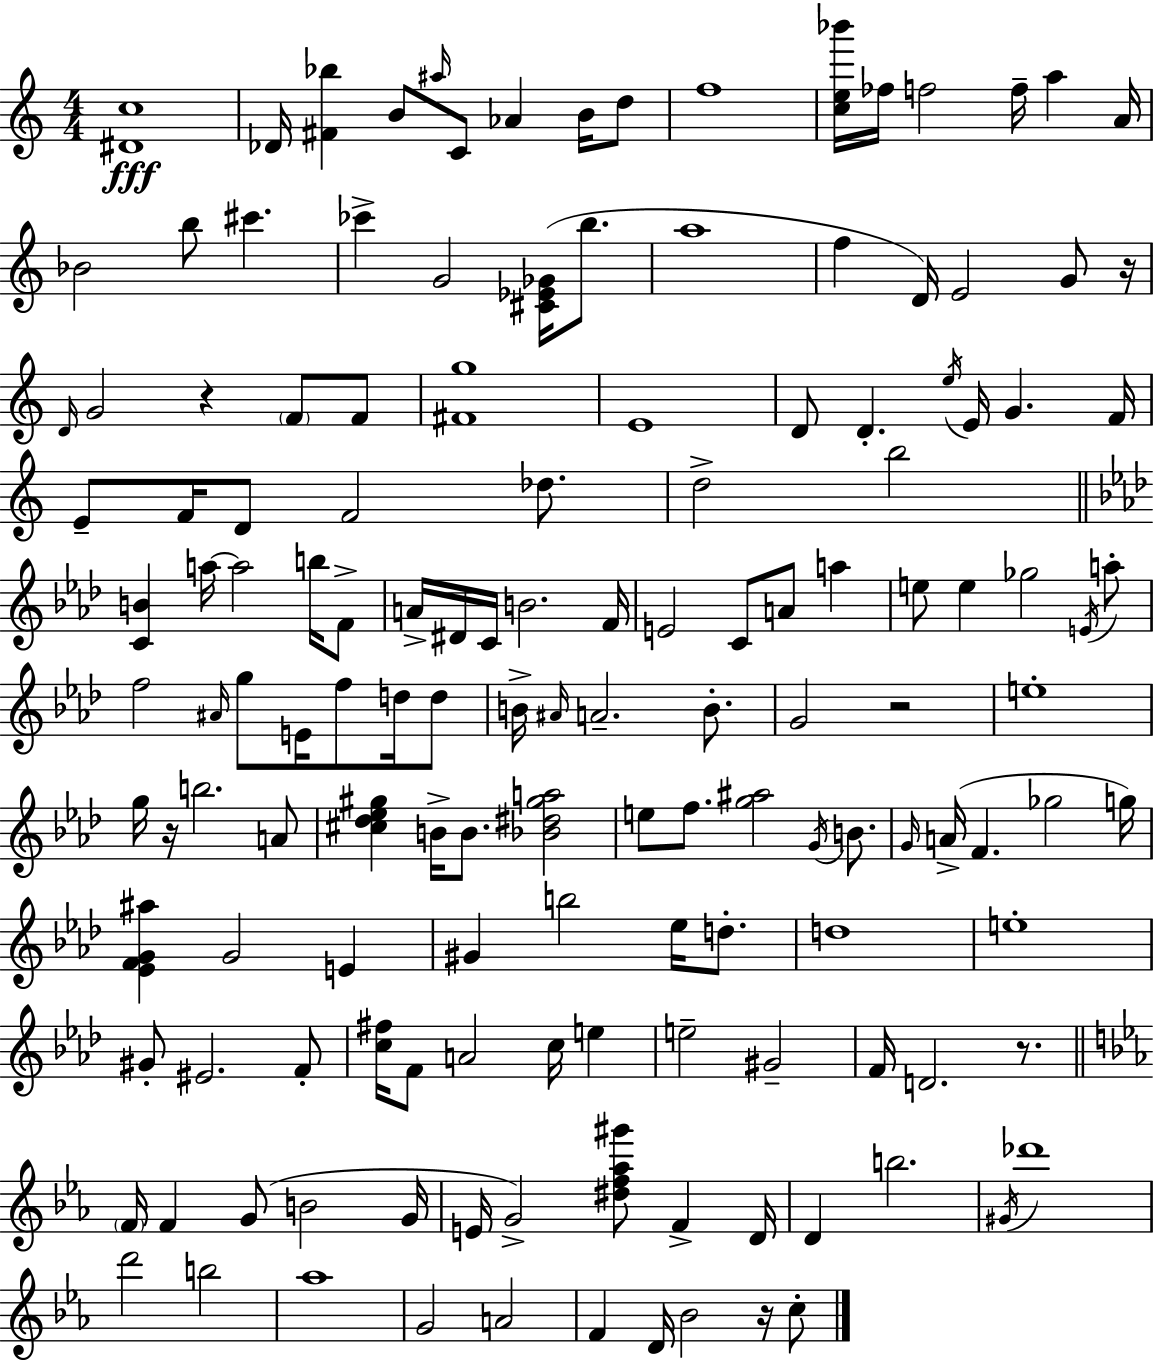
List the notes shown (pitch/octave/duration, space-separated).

[D#4,C5]/w Db4/s [F#4,Bb5]/q B4/e {A#5/s} C4/e Ab4/q B4/s D5/e F5/w [C5,E5,Bb6]/s Fb5/s F5/h F5/s A5/q A4/s Bb4/h B5/e C#6/q. Cb6/q G4/h [C#4,Eb4,Gb4]/s B5/e. A5/w F5/q D4/s E4/h G4/e R/s {D4/s} G4/h R/q F4/e F4/e [F#4,G5]/w E4/w D4/e D4/q. {E5/s} E4/s G4/q. F4/s E4/e F4/s D4/e F4/h Db5/e. D5/h B5/h [C4,B4]/q A5/s A5/h B5/s F4/e A4/s D#4/s C4/s B4/h. F4/s E4/h C4/e A4/e A5/q E5/e E5/q Gb5/h {E4/s} A5/e F5/h {A#4/s} G5/e E4/s F5/e D5/s D5/e B4/s {A#4/s} A4/h. B4/e. G4/h R/h E5/w G5/s R/s B5/h. A4/e [C#5,Db5,Eb5,G#5]/q B4/s B4/e. [Bb4,D#5,G#5,A5]/h E5/e F5/e. [G5,A#5]/h {G4/s} B4/e. {G4/s} A4/s F4/q. Gb5/h G5/s [Eb4,F4,G4,A#5]/q G4/h E4/q G#4/q B5/h Eb5/s D5/e. D5/w E5/w G#4/e E#4/h. F4/e [C5,F#5]/s F4/e A4/h C5/s E5/q E5/h G#4/h F4/s D4/h. R/e. F4/s F4/q G4/e B4/h G4/s E4/s G4/h [D#5,F5,Ab5,G#6]/e F4/q D4/s D4/q B5/h. {G#4/s} Db6/w D6/h B5/h Ab5/w G4/h A4/h F4/q D4/s Bb4/h R/s C5/e